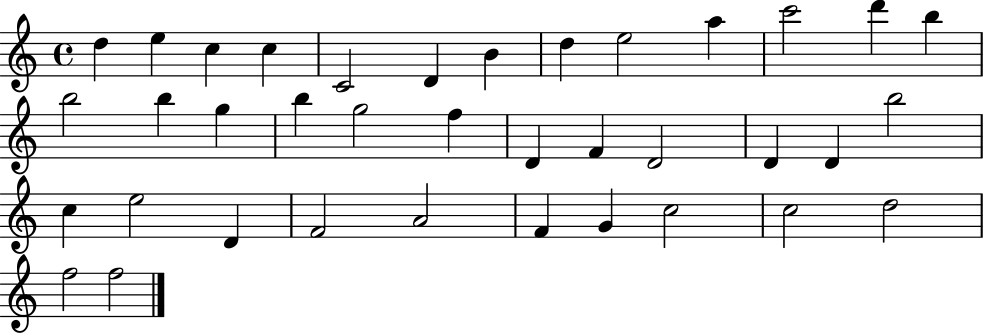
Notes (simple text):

D5/q E5/q C5/q C5/q C4/h D4/q B4/q D5/q E5/h A5/q C6/h D6/q B5/q B5/h B5/q G5/q B5/q G5/h F5/q D4/q F4/q D4/h D4/q D4/q B5/h C5/q E5/h D4/q F4/h A4/h F4/q G4/q C5/h C5/h D5/h F5/h F5/h